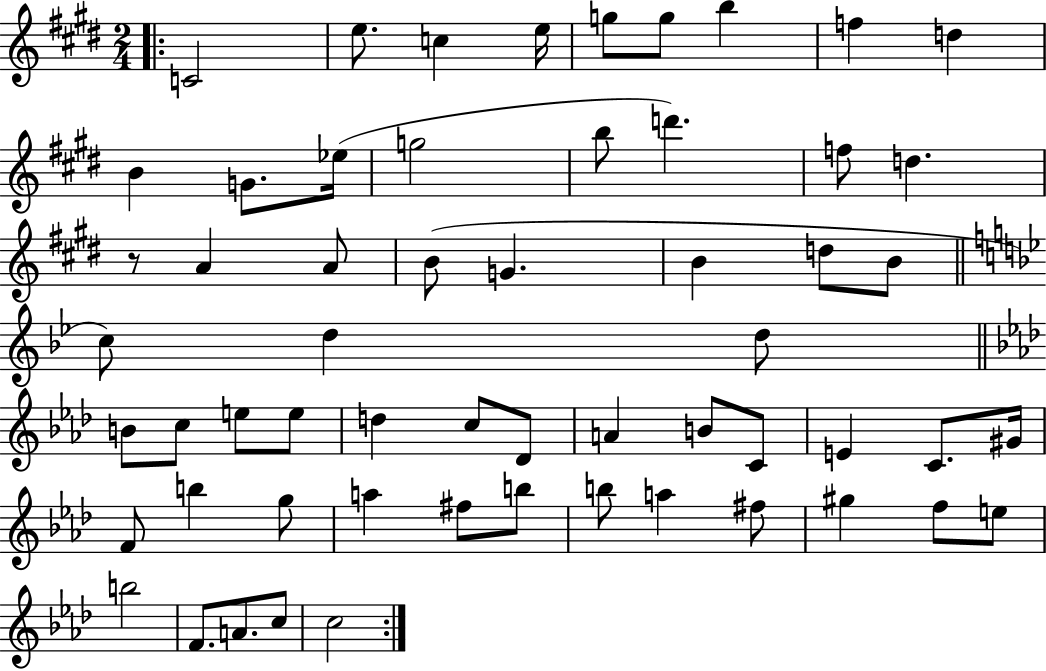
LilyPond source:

{
  \clef treble
  \numericTimeSignature
  \time 2/4
  \key e \major
  \repeat volta 2 { \bar ".|:" c'2 | e''8. c''4 e''16 | g''8 g''8 b''4 | f''4 d''4 | \break b'4 g'8. ees''16( | g''2 | b''8 d'''4.) | f''8 d''4. | \break r8 a'4 a'8 | b'8( g'4. | b'4 d''8 b'8 | \bar "||" \break \key bes \major c''8) d''4 d''8 | \bar "||" \break \key aes \major b'8 c''8 e''8 e''8 | d''4 c''8 des'8 | a'4 b'8 c'8 | e'4 c'8. gis'16 | \break f'8 b''4 g''8 | a''4 fis''8 b''8 | b''8 a''4 fis''8 | gis''4 f''8 e''8 | \break b''2 | f'8. a'8. c''8 | c''2 | }
}